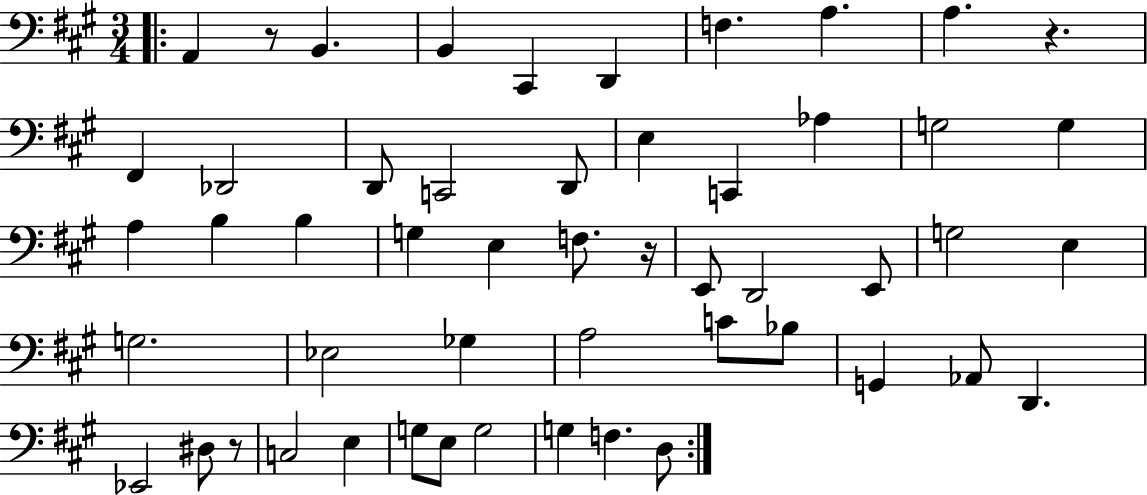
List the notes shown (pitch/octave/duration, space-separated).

A2/q R/e B2/q. B2/q C#2/q D2/q F3/q. A3/q. A3/q. R/q. F#2/q Db2/h D2/e C2/h D2/e E3/q C2/q Ab3/q G3/h G3/q A3/q B3/q B3/q G3/q E3/q F3/e. R/s E2/e D2/h E2/e G3/h E3/q G3/h. Eb3/h Gb3/q A3/h C4/e Bb3/e G2/q Ab2/e D2/q. Eb2/h D#3/e R/e C3/h E3/q G3/e E3/e G3/h G3/q F3/q. D3/e